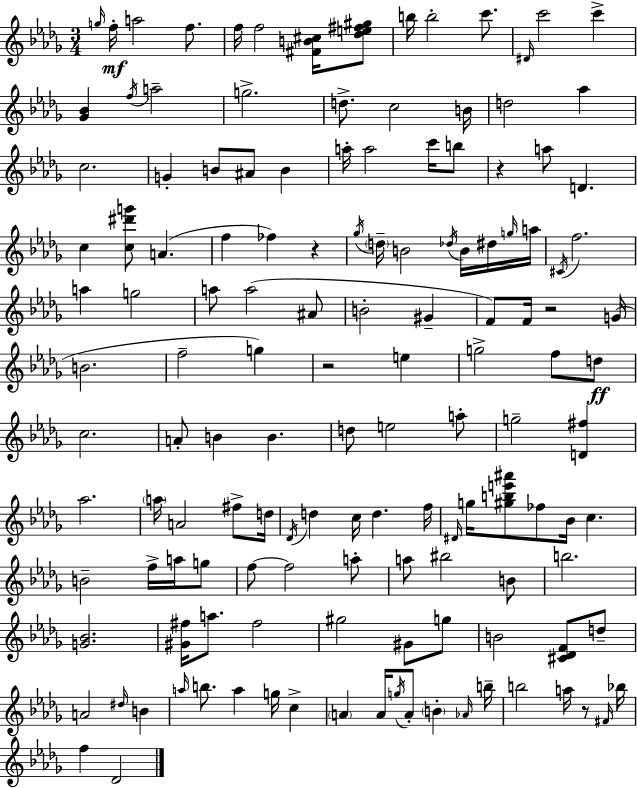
{
  \clef treble
  \numericTimeSignature
  \time 3/4
  \key bes \minor
  \grace { g''16 }\mf f''16-. a''2 f''8. | f''16 f''2 <fis' b' cis''>16 <des'' e'' fis'' gis''>8 | b''16 b''2-. c'''8. | \grace { dis'16 } c'''2 c'''4-> | \break <ges' bes'>4 \acciaccatura { f''16 } a''2-- | g''2.-> | d''8.-> c''2 b'16 | d''2 aes''4 | \break c''2. | g'4-. b'8 ais'8 b'4 | a''16-. a''2 c'''16 b''8 | r4 a''8 d'4. | \break c''4 <c'' dis''' g'''>8 a'4.( | f''4 fes''4) r4 | \acciaccatura { ges''16 } \parenthesize d''16-- b'2 \acciaccatura { des''16 } b'16 dis''16 \grace { g''16 } a''16 | \acciaccatura { cis'16 } f''2. | \break a''4 g''2 | a''8 a''2( ais'8 | b'2-. gis'4-- | f'8) f'16 r2 g'16( | \break b'2. | f''2-- g''4) | r2 e''4 | g''2-> f''8 d''8\ff | \break c''2. | a'8-. b'4 b'4. | d''8 e''2 a''8-. | g''2-- <d' fis''>4 | \break aes''2. | \parenthesize a''16 a'2 fis''8-> d''16 | \acciaccatura { des'16 } d''4 c''16 d''4. f''16 | \grace { dis'16 } g''16 <gis'' b'' e''' ais'''>8 fes''8 bes'16 c''4. | \break b'2-- f''16-> a''16 g''8 | f''8~ f''2 a''8-. | a''8 bis''2 b'8 | b''2. | \break <g' bes'>2. | <gis' fis''>16 a''8. fis''2 | gis''2 gis'8 g''8 | b'2 <cis' des' f'>8 d''8-- | \break a'2 \grace { dis''16 } b'4 | \grace { a''16 } b''8. a''4 g''16 c''4-> | \parenthesize a'4 a'16 \acciaccatura { g''16 } a'8-. \parenthesize b'4-. \grace { aes'16 } b''16-- | b''2 a''16 r8 \grace { fis'16 } bes''16 | \break f''4 des'2 | \bar "|."
}